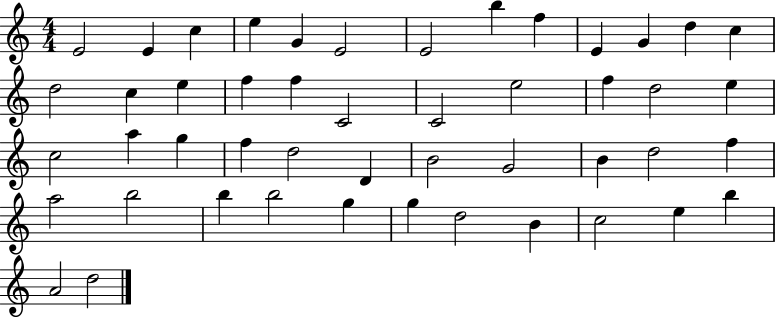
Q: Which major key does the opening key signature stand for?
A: C major